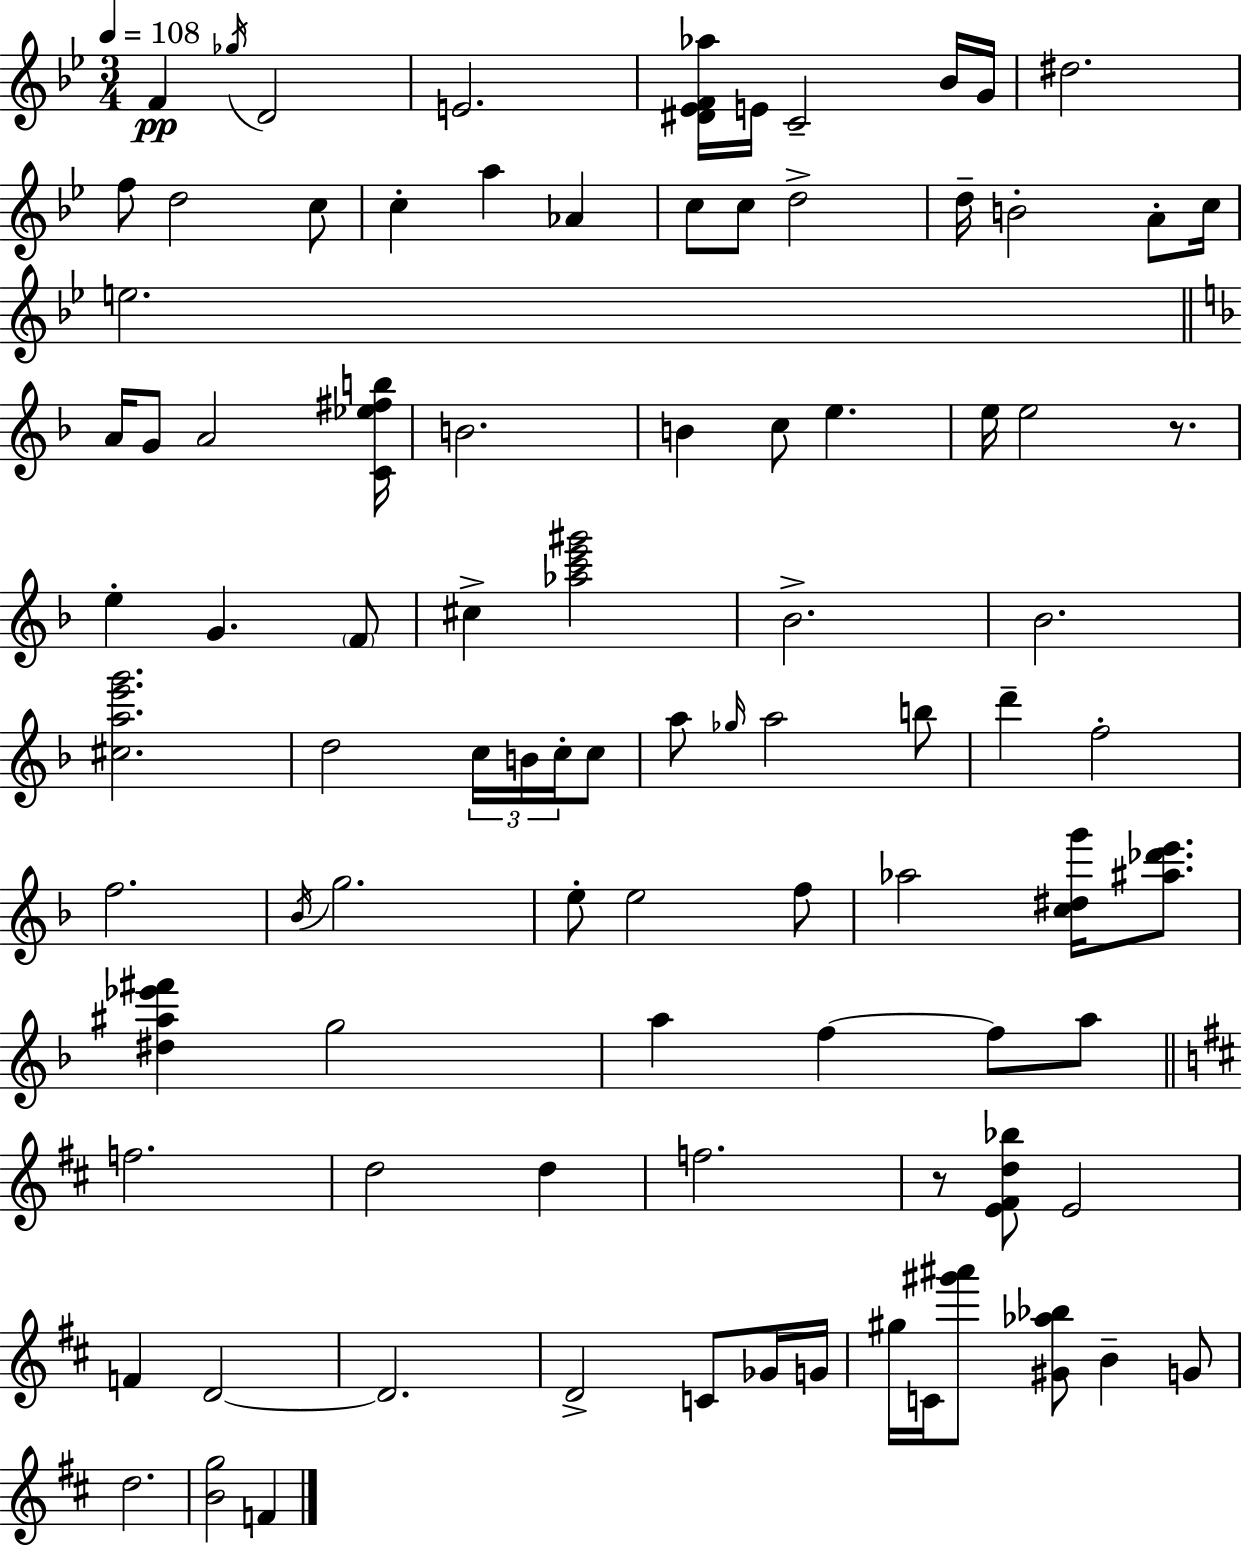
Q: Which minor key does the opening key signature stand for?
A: G minor